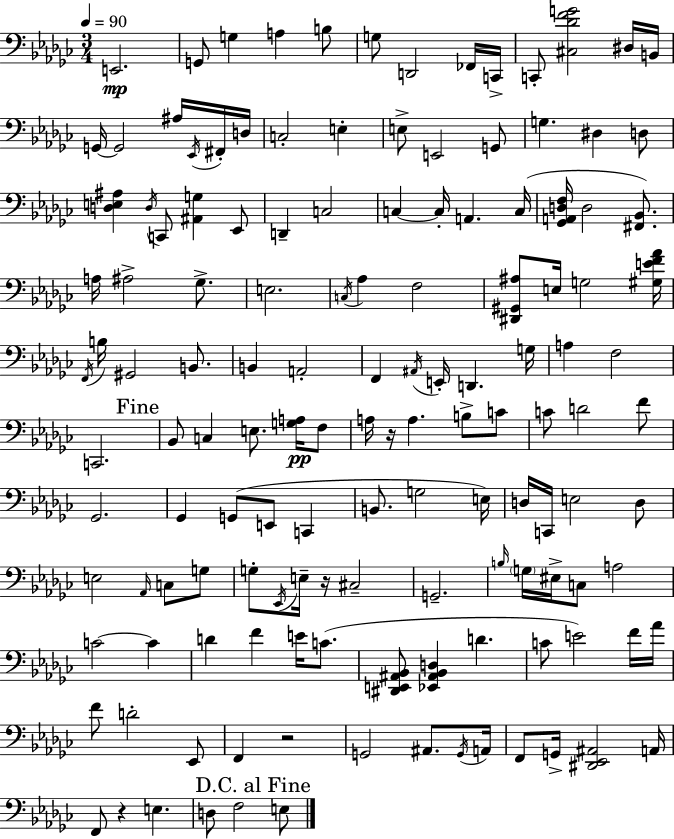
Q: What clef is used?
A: bass